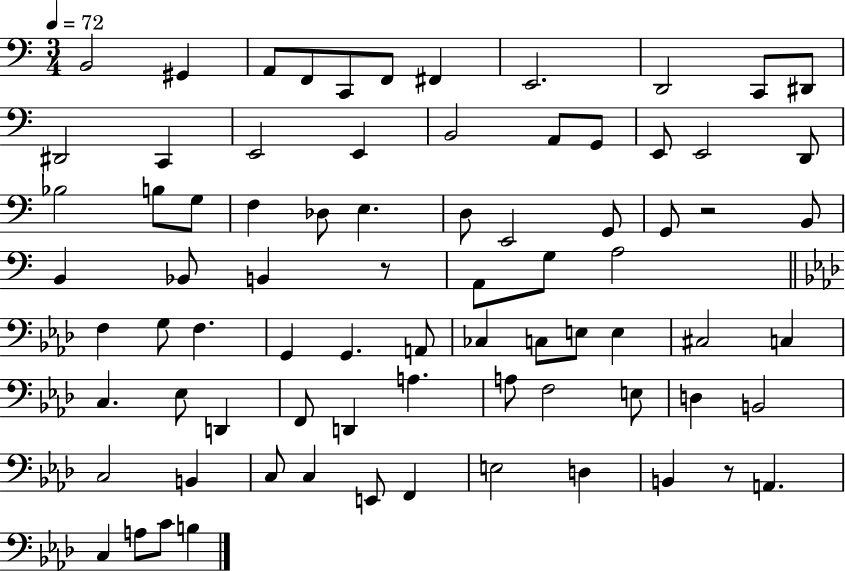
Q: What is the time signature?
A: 3/4